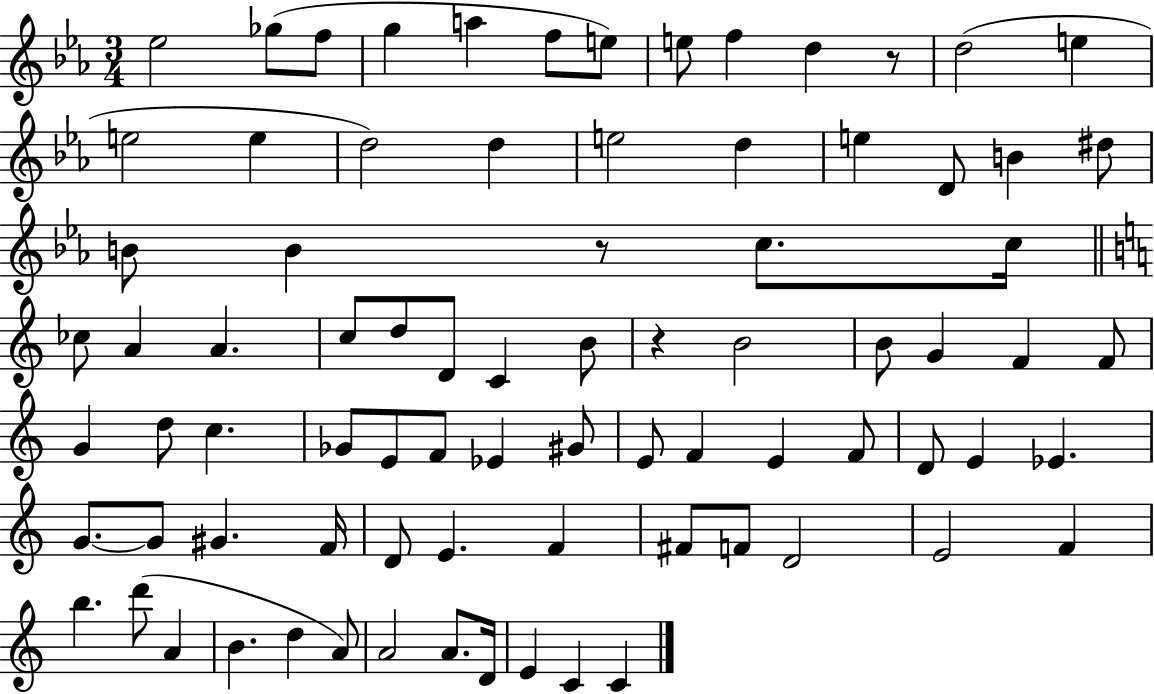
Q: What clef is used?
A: treble